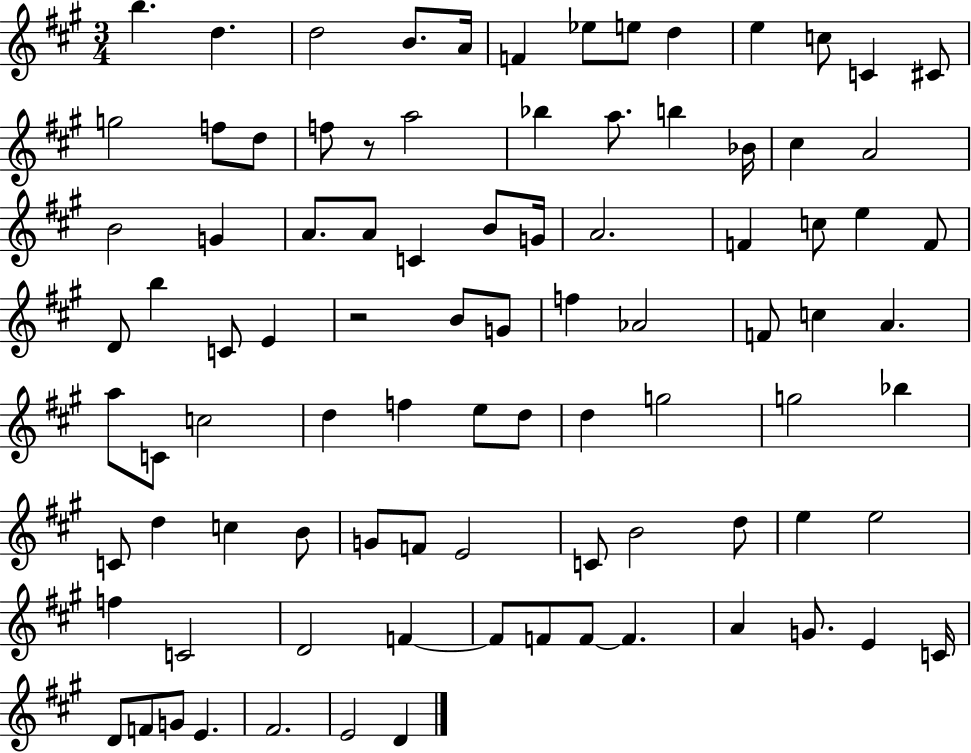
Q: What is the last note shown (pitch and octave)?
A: D4